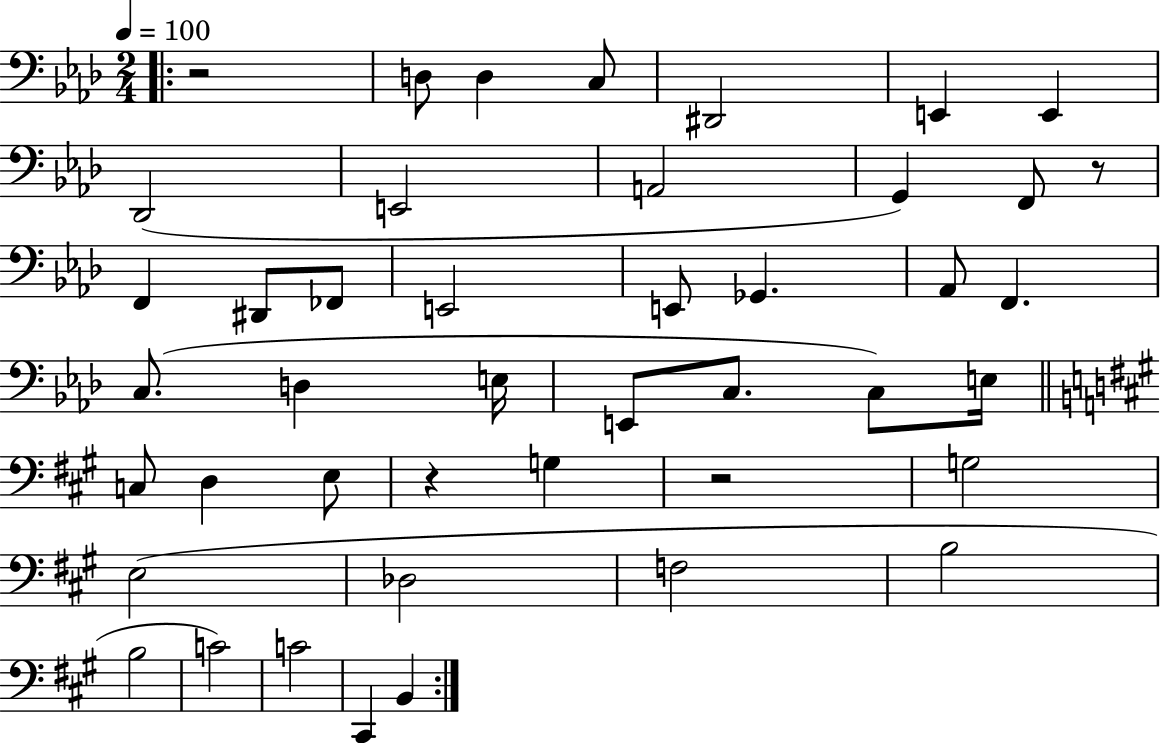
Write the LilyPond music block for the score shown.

{
  \clef bass
  \numericTimeSignature
  \time 2/4
  \key aes \major
  \tempo 4 = 100
  \repeat volta 2 { \bar ".|:" r2 | d8 d4 c8 | dis,2 | e,4 e,4 | \break des,2( | e,2 | a,2 | g,4) f,8 r8 | \break f,4 dis,8 fes,8 | e,2 | e,8 ges,4. | aes,8 f,4. | \break c8.( d4 e16 | e,8 c8. c8) e16 | \bar "||" \break \key a \major c8 d4 e8 | r4 g4 | r2 | g2 | \break e2( | des2 | f2 | b2 | \break b2 | c'2) | c'2 | cis,4 b,4 | \break }
}